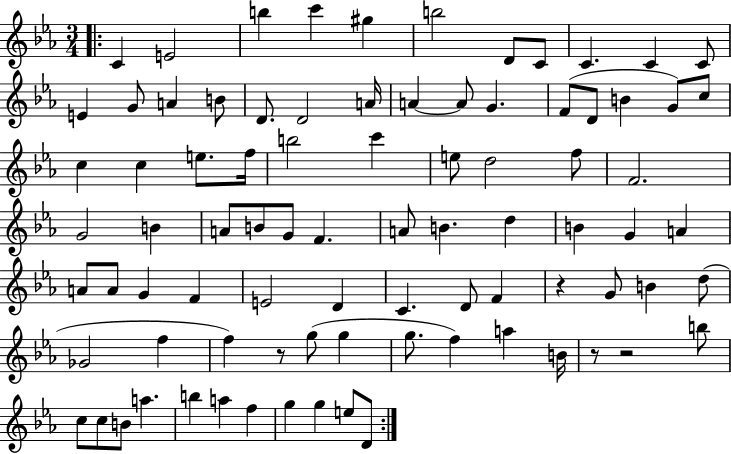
X:1
T:
M:3/4
L:1/8
K:Eb
|: C2 =E4 | =b2 c'2 ^g2 | =b4 D C | C3 C2 C |
=E2 G =A2 =B | D3/2 D4 =A/2 | =A2- =A G3 | (F D =B2 G) c |
c2 c2 =e3/2 f/2 | =b4 c'2 | =e d4 f | F6 |
G4 =B2 | =A =B G F3 | =A =B3 d2 | =B2 G2 =A2 |
=A =A G2 F2 | =E4 D2 | C3 D F2 | z2 G =B2 (d |
_G4 f2 | f2) z (g g2 | g3/2 f2) =a2 =B/2 | z z4 =b |
c c =B =a3 | =b2 =a2 f2 | g2 g2 =e D :|